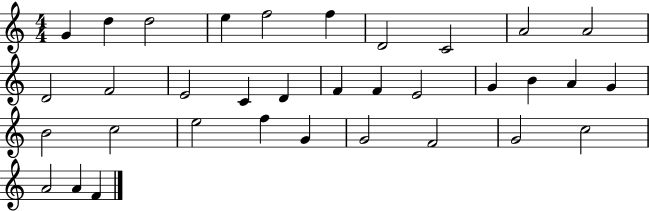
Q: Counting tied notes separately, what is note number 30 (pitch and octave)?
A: G4